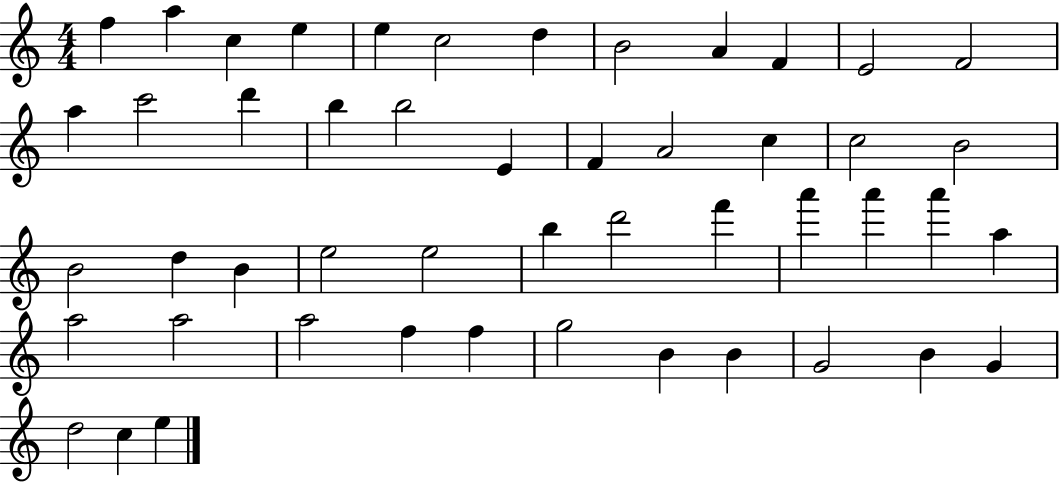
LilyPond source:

{
  \clef treble
  \numericTimeSignature
  \time 4/4
  \key c \major
  f''4 a''4 c''4 e''4 | e''4 c''2 d''4 | b'2 a'4 f'4 | e'2 f'2 | \break a''4 c'''2 d'''4 | b''4 b''2 e'4 | f'4 a'2 c''4 | c''2 b'2 | \break b'2 d''4 b'4 | e''2 e''2 | b''4 d'''2 f'''4 | a'''4 a'''4 a'''4 a''4 | \break a''2 a''2 | a''2 f''4 f''4 | g''2 b'4 b'4 | g'2 b'4 g'4 | \break d''2 c''4 e''4 | \bar "|."
}